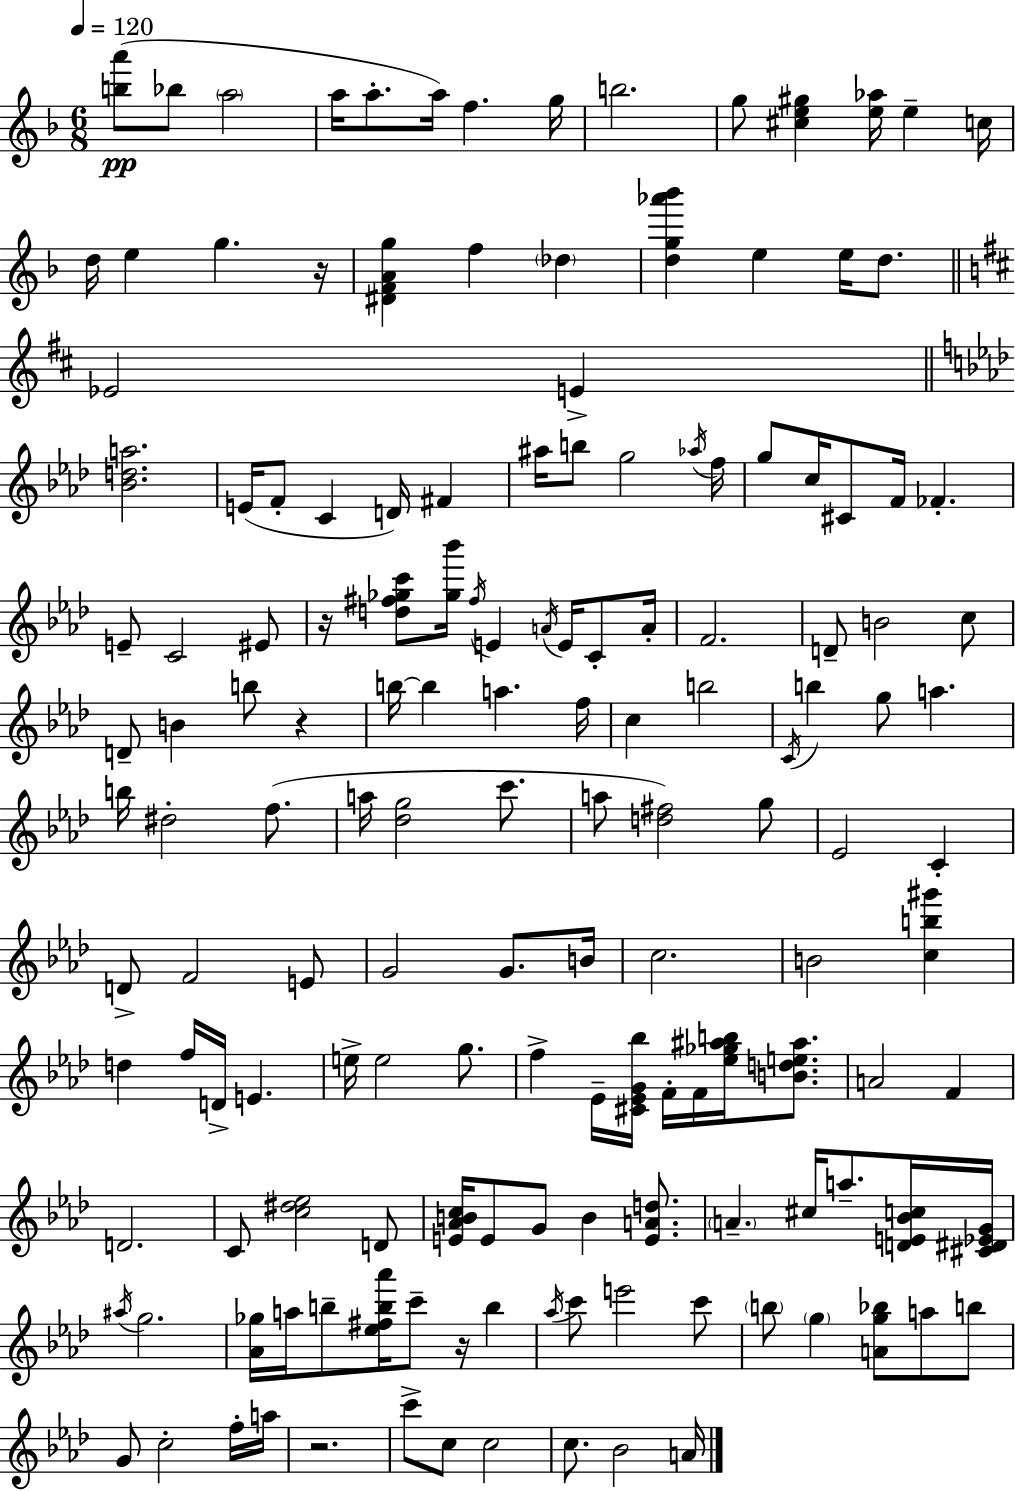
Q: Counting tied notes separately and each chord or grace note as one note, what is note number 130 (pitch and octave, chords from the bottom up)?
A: C6